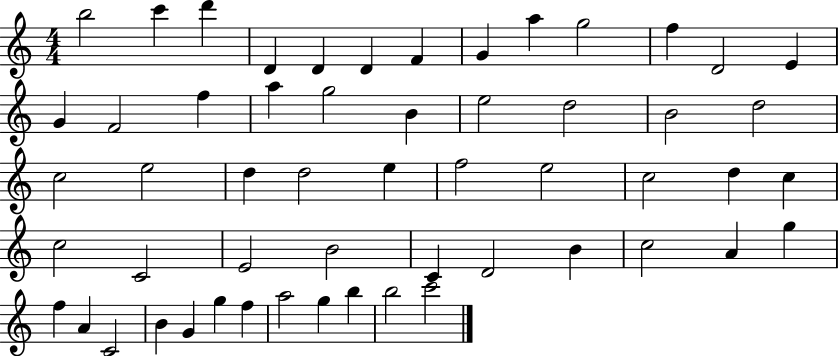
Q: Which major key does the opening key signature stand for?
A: C major